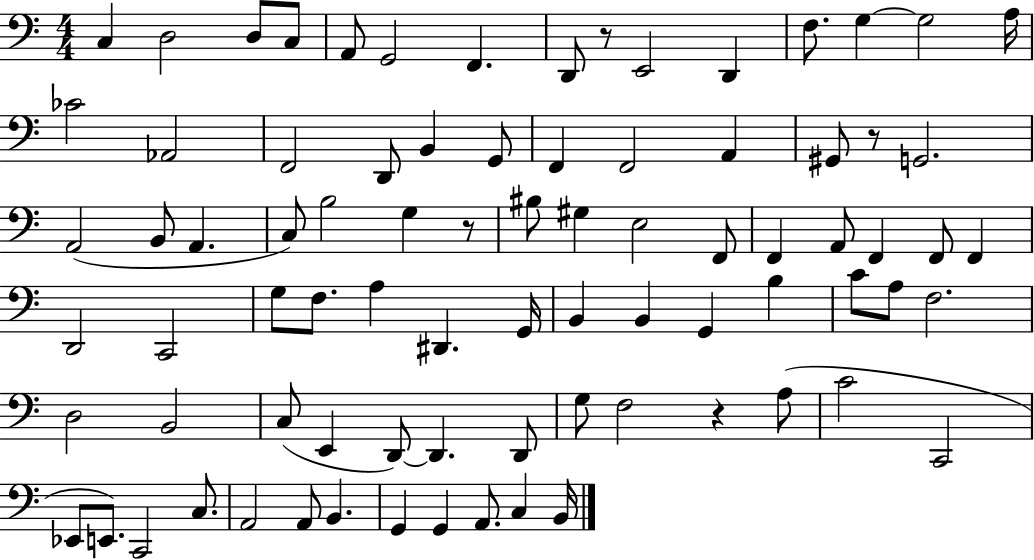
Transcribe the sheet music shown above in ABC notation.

X:1
T:
M:4/4
L:1/8
K:C clef=bass
C,2 D,4 D, C, | A,, G,,4 F,,3 | D,, z E,,4 D,,2 | F,3/2 G,2- G,4 A,/2 |
_C4 _A,,4 | F,,4 D,, B,,2 G,, | F,,2 F,,4 A,,2 | ^G,, z =G,,6 |
(A,,4 B,, A,,3 | C,) B,4 G,2 z | ^B, ^G,2 E,4 F,, | F,,2 A,, F,,2 F,, F,,2 |
D,,4 C,,4 | G, F,3/2 A,2 ^D,,3 G,,/2 | B,,2 B,,2 G,,2 B,2 | C A, F,6 |
D,4 B,,4 | (C, E,,2 D,,-) D,,3 D,, | G, F,4 z2 (A, | C4 C,,4 |
_E,, =E,,3/2) C,,4 C,3/2 | A,,4 A,, B,,3 | G,,2 G,,2 A,,3/2 C,2 B,,/2 |]